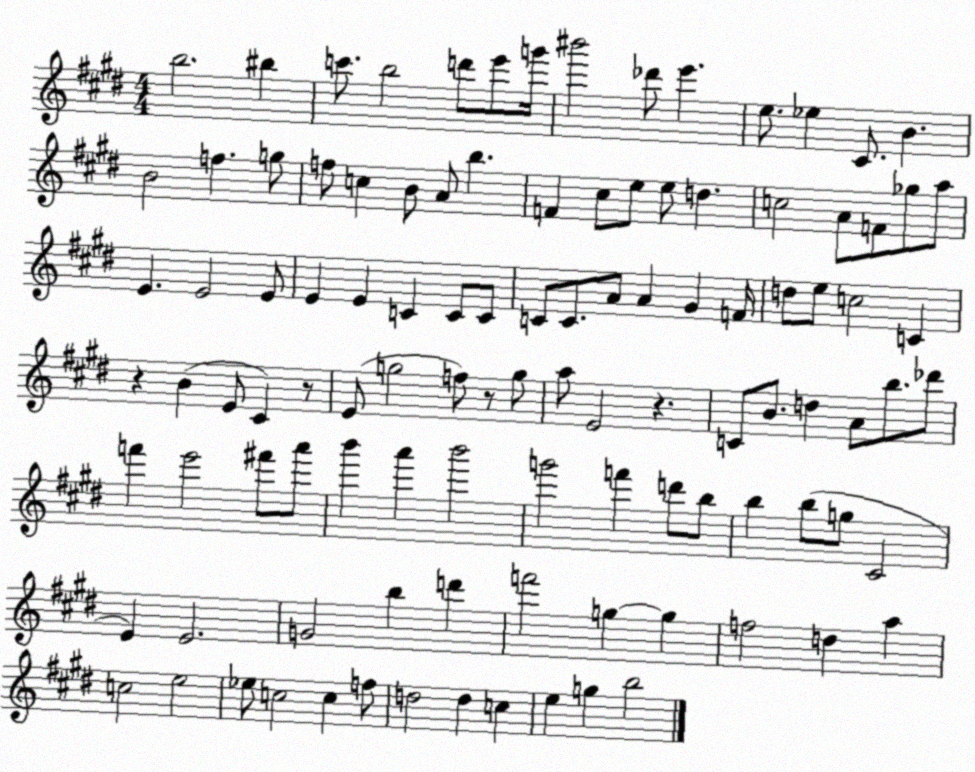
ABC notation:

X:1
T:
M:4/4
L:1/8
K:E
b6 ^b2 | =c'3/2 b4 =d' e' =g'/2 | ^b'4 _d' e'3 | e3/2 _e2 C3/2 B3 |
B4 =f3 =g | =f =c2 B A b3 | =F2 c e e =d3 | =c4 A =F _g a |
E3 E4 E | E2 E2 =C2 =C =C | =C =C3/2 A A2 G2 =F/2 | =d e =c4 =C2 |
z2 (B2 E C2) z | (E =g4 =f) z =g | a E4 z3 | =C B3/2 =d2 A b3/2 _d' |
=f'2 e'4 ^f' a' | b'2 a'2 b'4 | =g'4 =f'2 =d' b | b2 (b =g C4 |
E2) E6 | =G4 b2 =d'2 | =f'4 =g2- =g2 | =f4 =d2 a2 |
=c4 e4 | _e =c4 =c2 =f | =d4 =d2 =c2 | e2 =g2 b4 |]